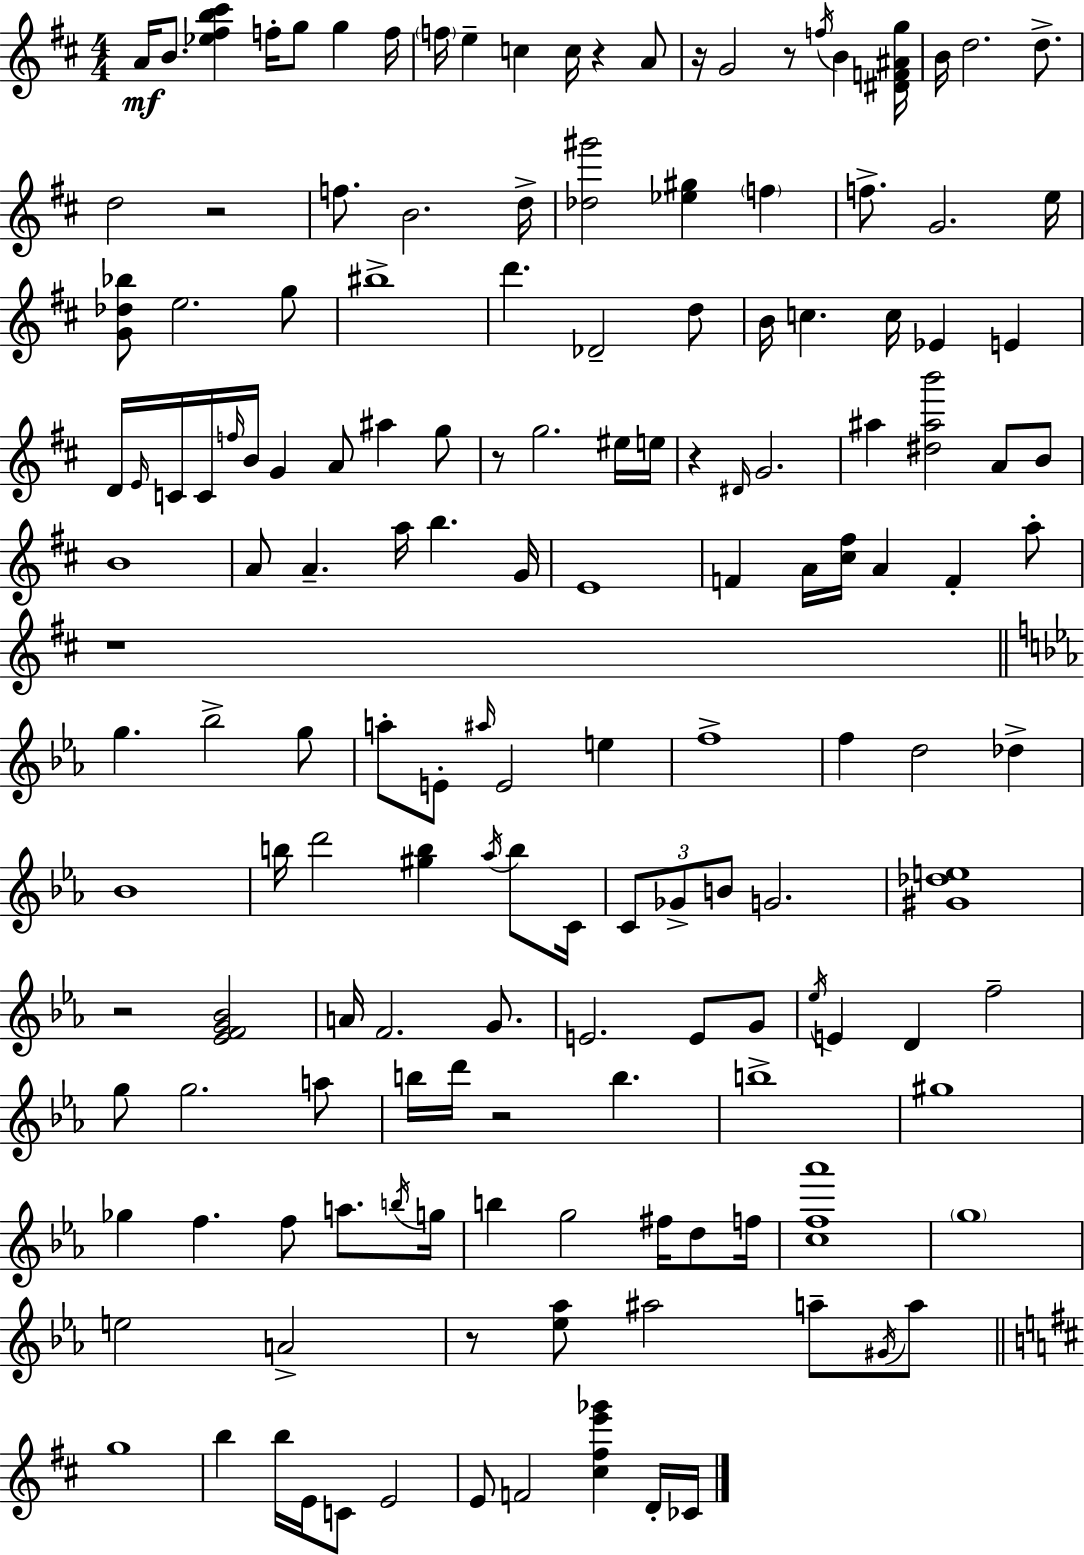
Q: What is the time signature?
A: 4/4